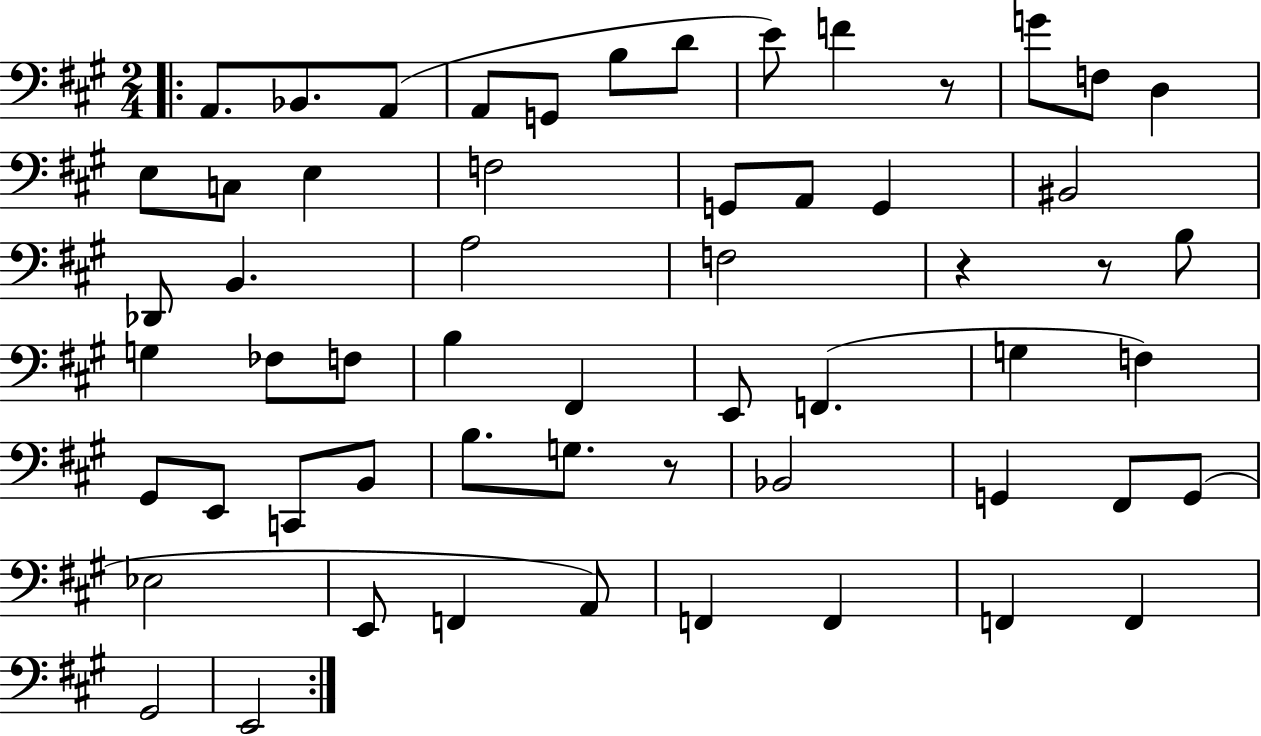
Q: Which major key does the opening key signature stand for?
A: A major